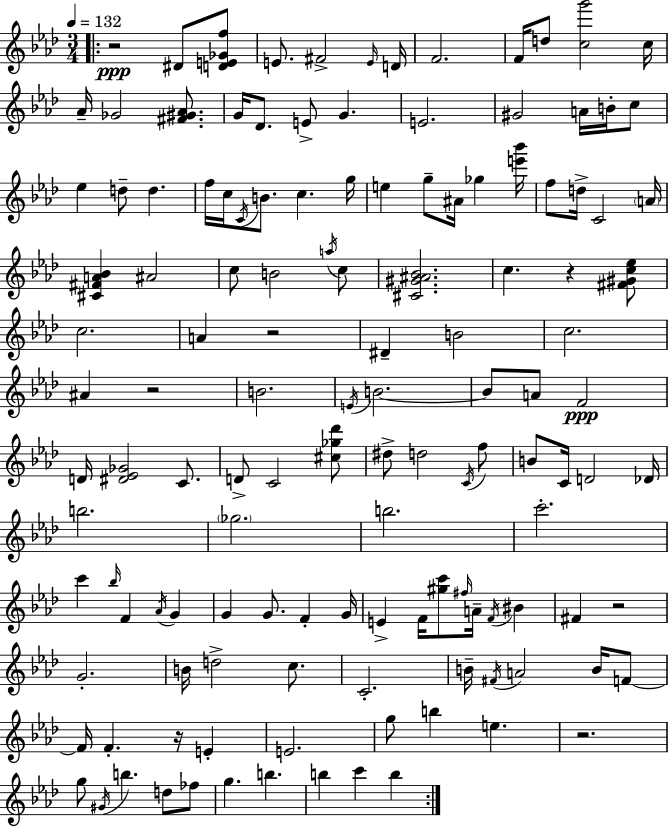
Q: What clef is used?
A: treble